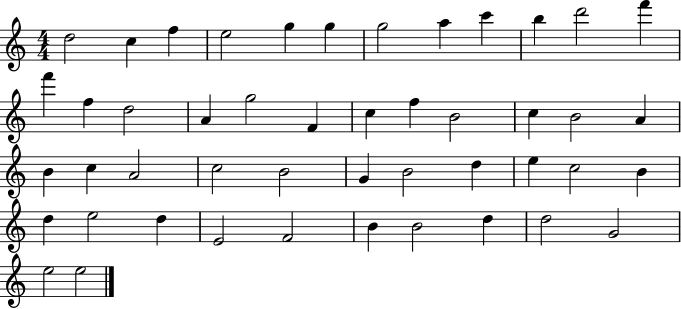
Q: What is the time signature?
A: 4/4